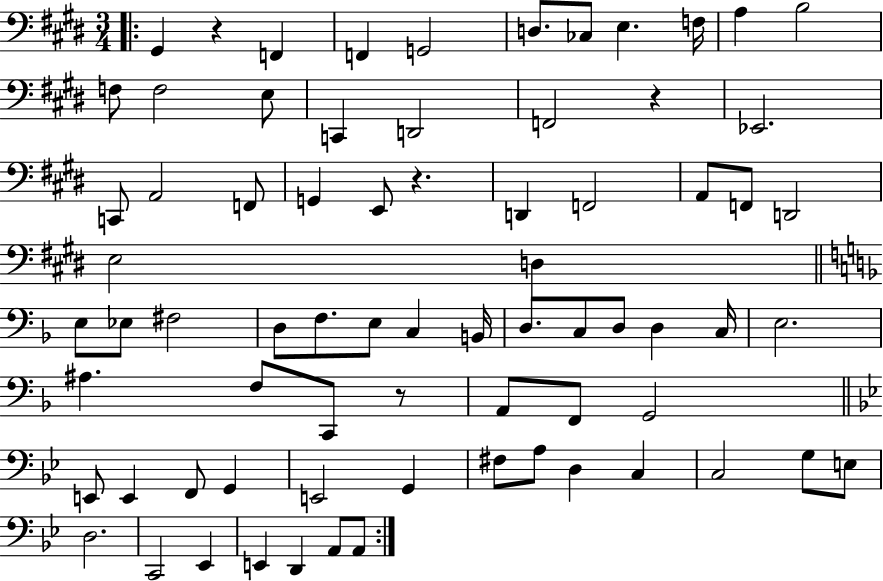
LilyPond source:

{
  \clef bass
  \numericTimeSignature
  \time 3/4
  \key e \major
  \repeat volta 2 { \bar ".|:" gis,4 r4 f,4 | f,4 g,2 | d8. ces8 e4. f16 | a4 b2 | \break f8 f2 e8 | c,4 d,2 | f,2 r4 | ees,2. | \break c,8 a,2 f,8 | g,4 e,8 r4. | d,4 f,2 | a,8 f,8 d,2 | \break e2 d4 | \bar "||" \break \key d \minor e8 ees8 fis2 | d8 f8. e8 c4 b,16 | d8. c8 d8 d4 c16 | e2. | \break ais4. f8 c,8 r8 | a,8 f,8 g,2 | \bar "||" \break \key g \minor e,8 e,4 f,8 g,4 | e,2 g,4 | fis8 a8 d4 c4 | c2 g8 e8 | \break d2. | c,2 ees,4 | e,4 d,4 a,8 a,8 | }
}